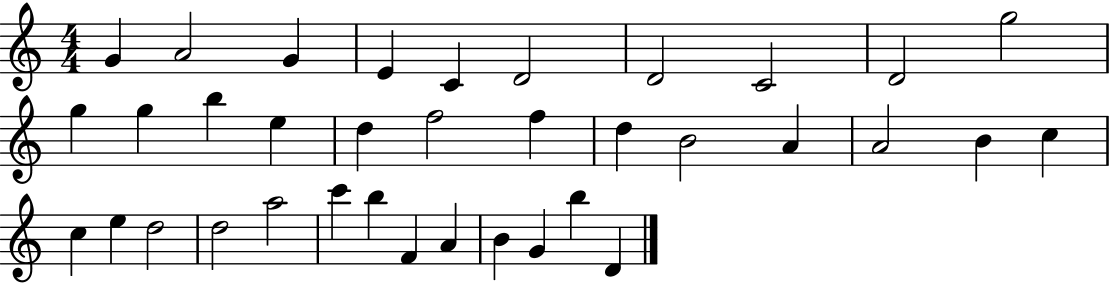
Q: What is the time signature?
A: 4/4